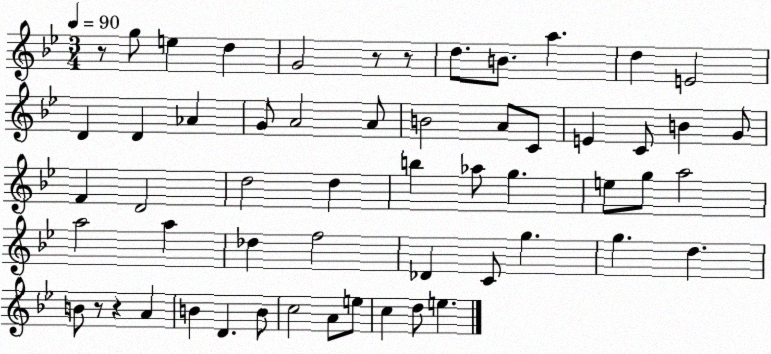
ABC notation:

X:1
T:
M:3/4
L:1/8
Q:1/4=90
K:Bb
z g =e2 d2 | G4 z z | d3/2 =B3/2 a3 | d2 =E4 |
D2 D2 _A2 | G A4 A | =B4 A C | =E2 C =B2 G |
F2 D4 | d4 d2 | =b2 _a g3 | =e g a4 |
a4 a2 | _d2 f4 | _D2 C g3 | g3 d3 |
=B z z2 A2 | =B2 D3 =B | c4 A =e | c2 d =e3 |]